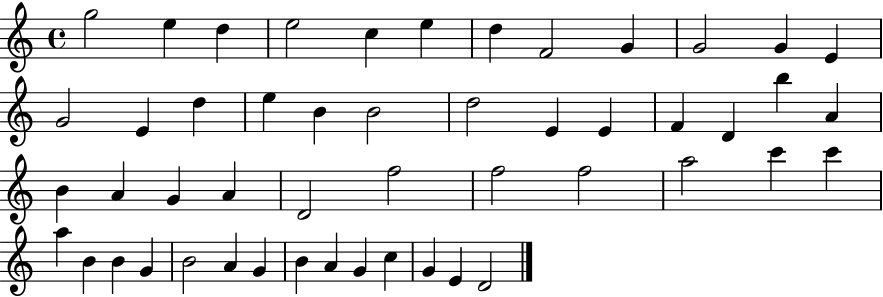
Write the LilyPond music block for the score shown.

{
  \clef treble
  \time 4/4
  \defaultTimeSignature
  \key c \major
  g''2 e''4 d''4 | e''2 c''4 e''4 | d''4 f'2 g'4 | g'2 g'4 e'4 | \break g'2 e'4 d''4 | e''4 b'4 b'2 | d''2 e'4 e'4 | f'4 d'4 b''4 a'4 | \break b'4 a'4 g'4 a'4 | d'2 f''2 | f''2 f''2 | a''2 c'''4 c'''4 | \break a''4 b'4 b'4 g'4 | b'2 a'4 g'4 | b'4 a'4 g'4 c''4 | g'4 e'4 d'2 | \break \bar "|."
}